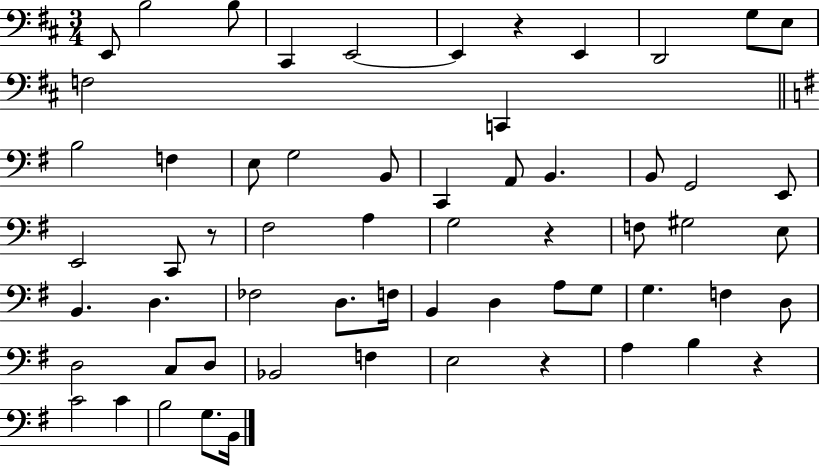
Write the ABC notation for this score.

X:1
T:
M:3/4
L:1/8
K:D clef=bass
E,, B,4 B, | C,,2 E,,4- | E,,2 z2 E,,2 | D,,4 G, E, |
=F,4 =C,,2 ||
K:Em clef=bass
B,4 =F,2 | E, G,4 B,, | C,,2 A,, B,,3 | B,, G,,4 E,, |
E,,4 C,, z | F,4 A,2 | G,4 z2 | =F, ^G,4 E, |
B,,3 D,3 | _F,4 D,3/2 =F,/2 | B,,2 D,2 A, G, | G,3 =F,2 D, |
D,4 C, D, | _B,,4 =F,2 | E,4 z2 | A,2 B,2 z2 |
C4 C2 | B,4 G,3/2 B,,/2 |]